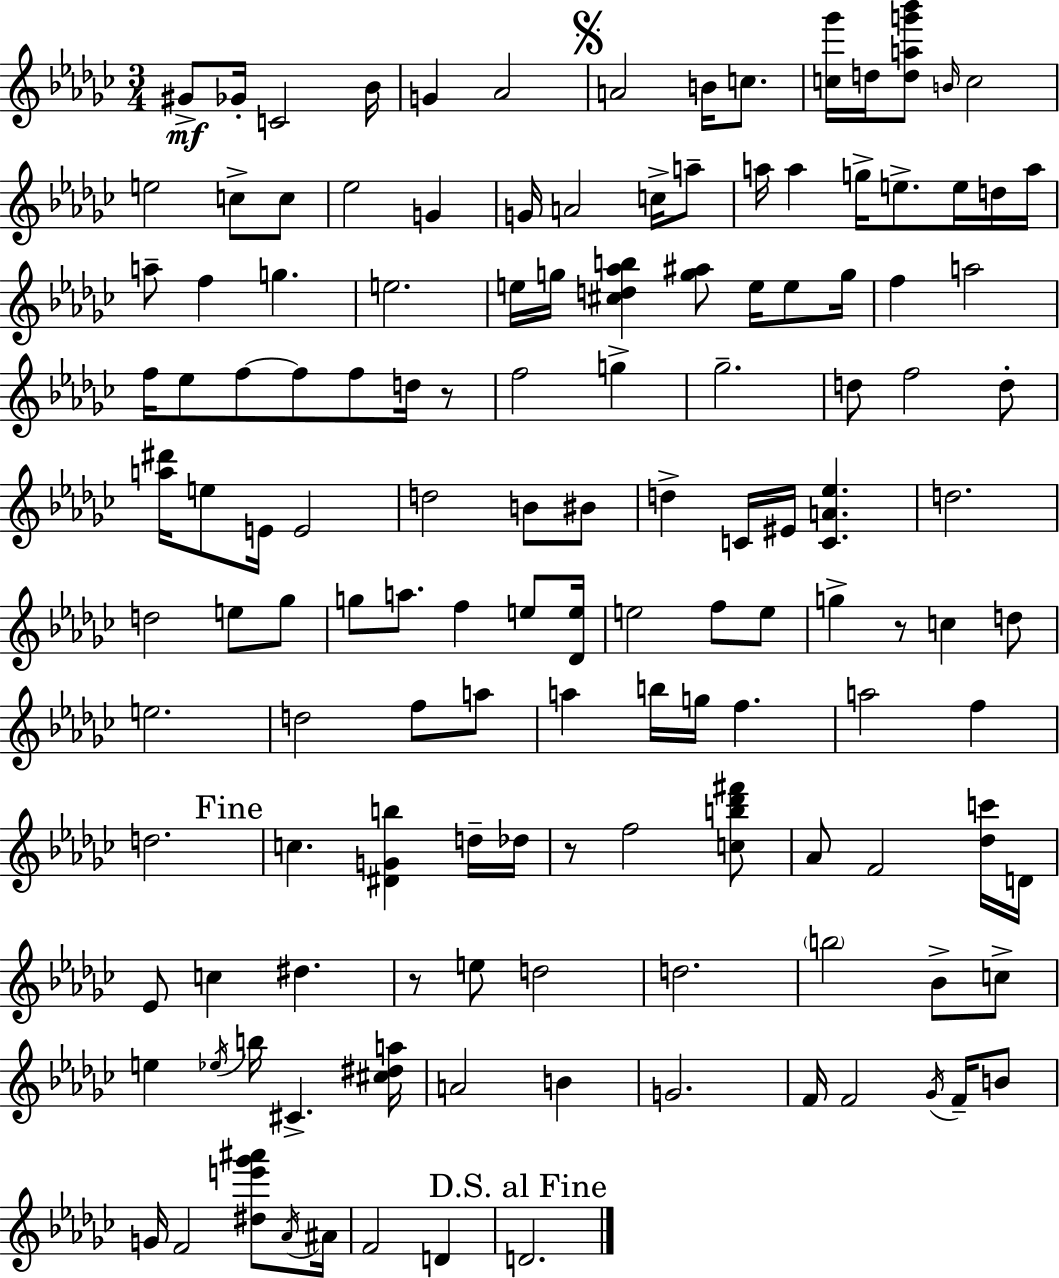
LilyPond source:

{
  \clef treble
  \numericTimeSignature
  \time 3/4
  \key ees \minor
  gis'8->\mf ges'16-. c'2 bes'16 | g'4 aes'2 | \mark \markup { \musicglyph "scripts.segno" } a'2 b'16 c''8. | <c'' ges'''>16 d''16 <d'' a'' g''' bes'''>8 \grace { b'16 } c''2 | \break e''2 c''8-> c''8 | ees''2 g'4 | g'16 a'2 c''16-> a''8-- | a''16 a''4 g''16-> e''8.-> e''16 d''16 a''16 | \break a''8-- f''4 g''4. | e''2. | e''16 g''16 <cis'' d'' aes'' b''>4 <g'' ais''>8 e''16 e''8 g''16 | f''4 a''2 | \break f''16 ees''8 f''8~ f''8 f''8 d''16 r8 | f''2 g''4-> | ges''2.-- | d''8 f''2 d''8-. | \break <a'' dis'''>16 e''8 e'16 e'2 | d''2 b'8 bis'8 | d''4-> c'16 eis'16 <c' a' ees''>4. | d''2. | \break d''2 e''8 ges''8 | g''8 a''8. f''4 e''8 <des' e''>16 | e''2 f''8 e''8 | g''4-> r8 c''4 d''8 | \break e''2. | d''2 f''8 a''8 | a''4 b''16 g''16 f''4. | a''2 f''4 | \break d''2. | \once \override Score.RehearsalMark.break-visibility = #begin-of-line-invisible \once \override Score.RehearsalMark.self-alignment-X = #RIGHT \mark "Fine" c''4. <dis' g' b''>4 d''16-- des''16 | r8 f''2 <c'' b'' des''' fis'''>8 | aes'8 f'2 <des'' c'''>16 d'16 | \break ees'8 c''4 dis''4. | r8 e''8 d''2 | d''2. | \parenthesize b''2 bes'8-> c''8-> | \break e''4 \acciaccatura { ees''16 } b''16 cis'4.-> <cis'' dis'' a''>16 | a'2 b'4 | g'2. | f'16 f'2 \acciaccatura { ges'16 } f'16-- b'8 | \break g'16 f'2 <dis'' e''' ges''' ais'''>8 \acciaccatura { aes'16 } ais'16 | f'2 d'4 | d'2. | \once \override Score.RehearsalMark.break-visibility = #begin-of-line-invisible \once \override Score.RehearsalMark.self-alignment-X = #RIGHT \mark "D.S. al Fine" \bar "|."
}